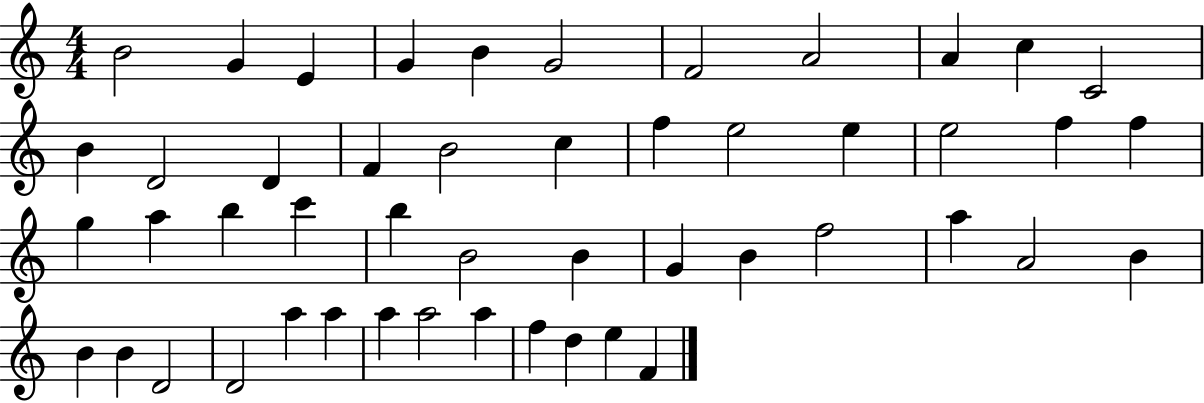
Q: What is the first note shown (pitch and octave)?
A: B4